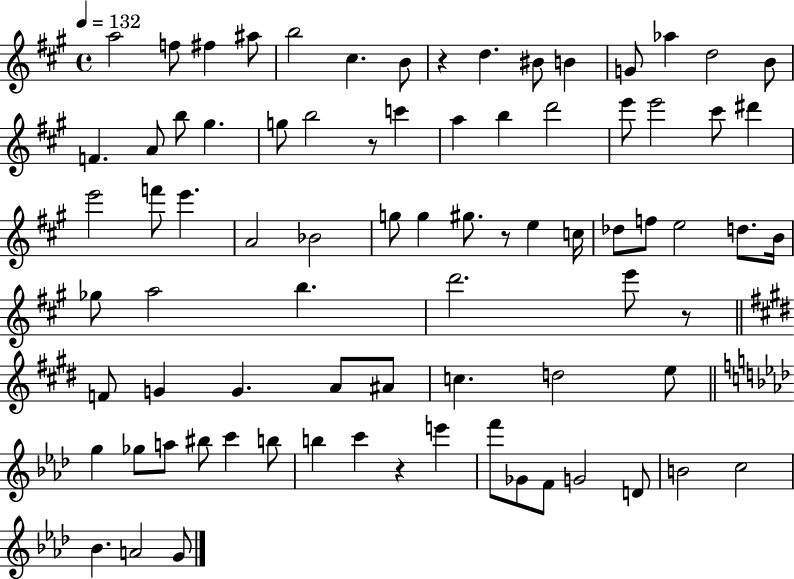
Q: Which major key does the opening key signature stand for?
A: A major